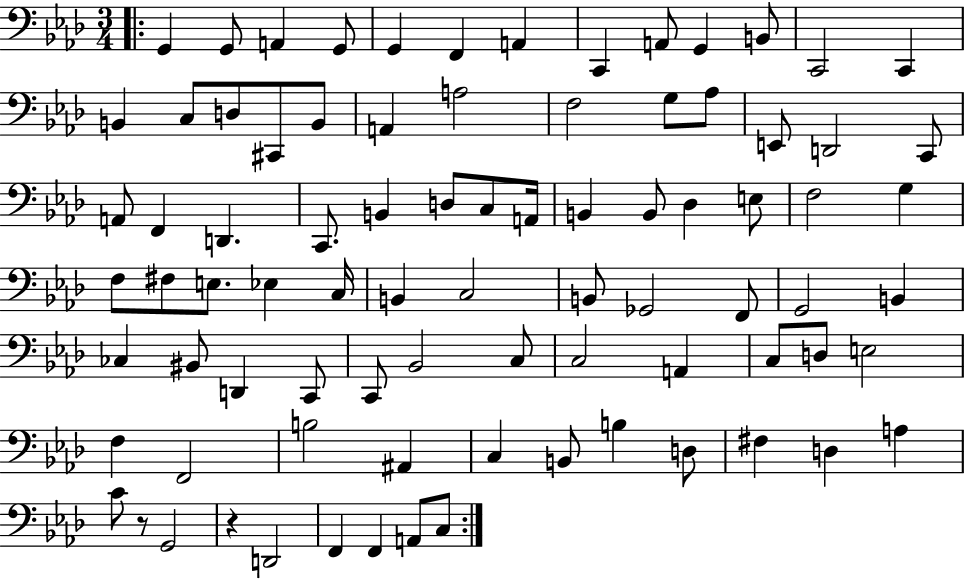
G2/q G2/e A2/q G2/e G2/q F2/q A2/q C2/q A2/e G2/q B2/e C2/h C2/q B2/q C3/e D3/e C#2/e B2/e A2/q A3/h F3/h G3/e Ab3/e E2/e D2/h C2/e A2/e F2/q D2/q. C2/e. B2/q D3/e C3/e A2/s B2/q B2/e Db3/q E3/e F3/h G3/q F3/e F#3/e E3/e. Eb3/q C3/s B2/q C3/h B2/e Gb2/h F2/e G2/h B2/q Cb3/q B#2/e D2/q C2/e C2/e Bb2/h C3/e C3/h A2/q C3/e D3/e E3/h F3/q F2/h B3/h A#2/q C3/q B2/e B3/q D3/e F#3/q D3/q A3/q C4/e R/e G2/h R/q D2/h F2/q F2/q A2/e C3/e